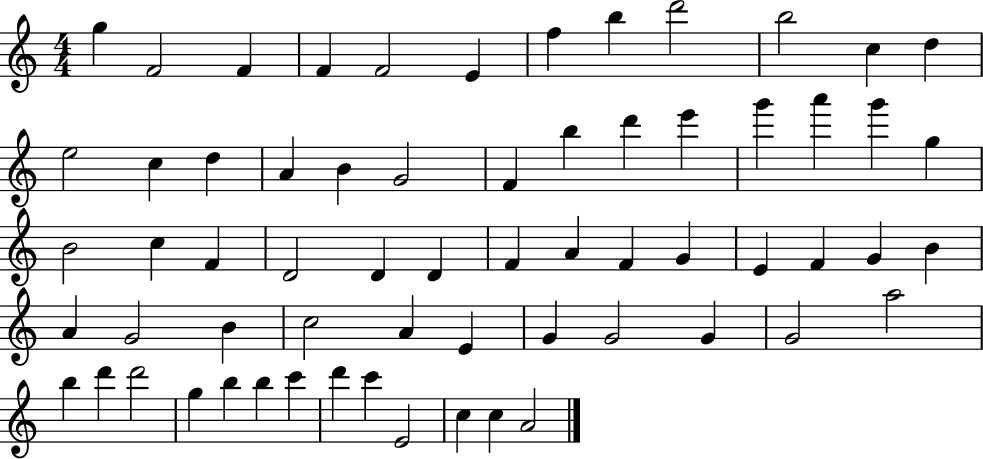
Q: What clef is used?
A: treble